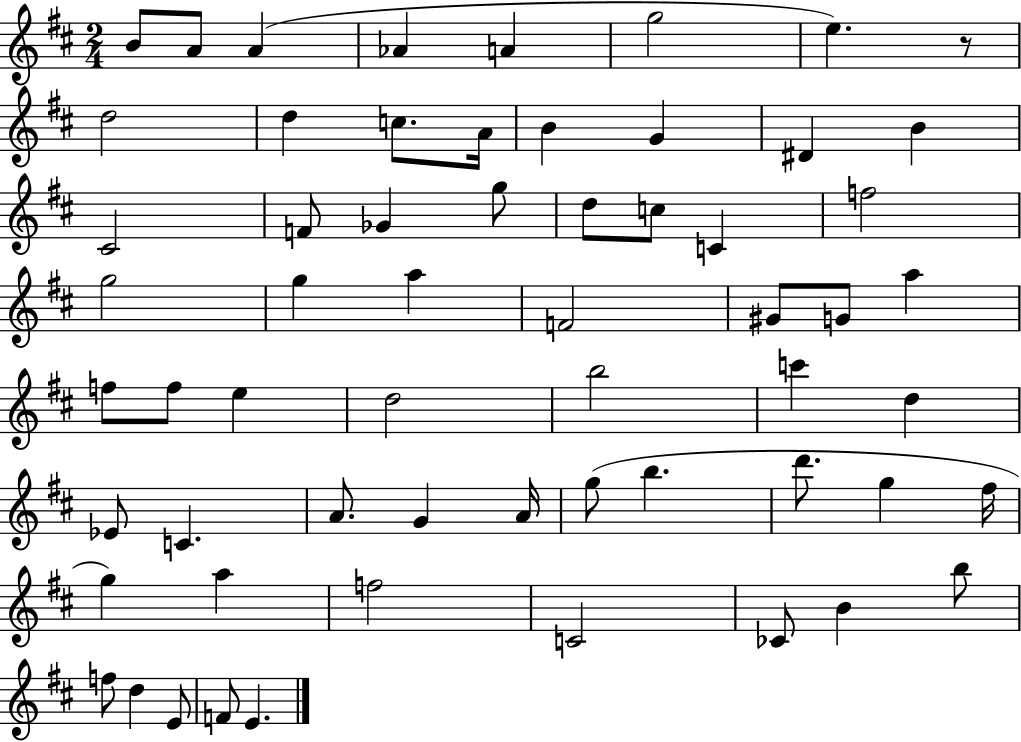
B4/e A4/e A4/q Ab4/q A4/q G5/h E5/q. R/e D5/h D5/q C5/e. A4/s B4/q G4/q D#4/q B4/q C#4/h F4/e Gb4/q G5/e D5/e C5/e C4/q F5/h G5/h G5/q A5/q F4/h G#4/e G4/e A5/q F5/e F5/e E5/q D5/h B5/h C6/q D5/q Eb4/e C4/q. A4/e. G4/q A4/s G5/e B5/q. D6/e. G5/q F#5/s G5/q A5/q F5/h C4/h Cb4/e B4/q B5/e F5/e D5/q E4/e F4/e E4/q.